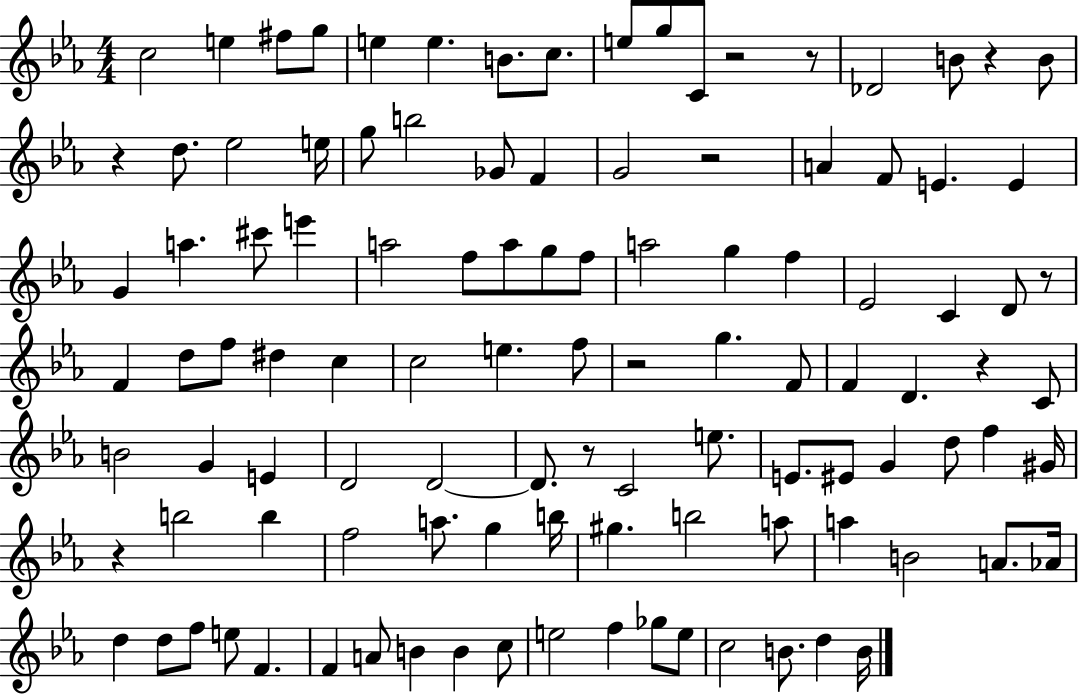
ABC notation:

X:1
T:
M:4/4
L:1/8
K:Eb
c4 =e2 ^f g | =e2 =e3 =B3/2 c3/2 | =e g C z4 z | _D4 =B z2 =B |
z2 d3/2 e4 =e/2 | g =b4 _G F2 | G4 z4 | =A2 F =E3 =E2 |
G2 =a3 ^c' =e'2 | =a4 f =a g f | =a4 g2 f2 | E4 C2 D z |
F2 d f ^d2 c2 | c4 =e3 f | z4 g3 F | F2 D3 z2 C |
=B4 G2 =E2 | D4 D4- | D3/2 z C4 =e3/2 | =E3/2 ^E G2 d f2 ^G/2 |
z2 =b4 =b2 | f4 =a3/2 g2 =b/2 | ^g3 =b4 =a | =a2 =B4 =A3/2 _A/2 |
d2 d f =e F3 | F2 =A =B2 =B2 c | =e4 f2 _g =e | c4 =B3/2 d2 =B/2 |]